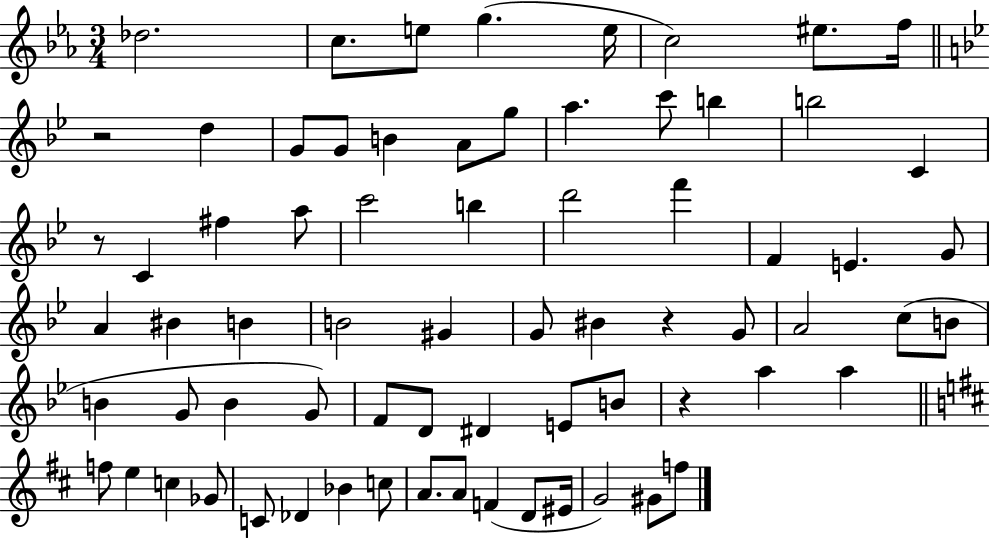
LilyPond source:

{
  \clef treble
  \numericTimeSignature
  \time 3/4
  \key ees \major
  des''2. | c''8. e''8 g''4.( e''16 | c''2) eis''8. f''16 | \bar "||" \break \key bes \major r2 d''4 | g'8 g'8 b'4 a'8 g''8 | a''4. c'''8 b''4 | b''2 c'4 | \break r8 c'4 fis''4 a''8 | c'''2 b''4 | d'''2 f'''4 | f'4 e'4. g'8 | \break a'4 bis'4 b'4 | b'2 gis'4 | g'8 bis'4 r4 g'8 | a'2 c''8( b'8 | \break b'4 g'8 b'4 g'8) | f'8 d'8 dis'4 e'8 b'8 | r4 a''4 a''4 | \bar "||" \break \key d \major f''8 e''4 c''4 ges'8 | c'8 des'4 bes'4 c''8 | a'8. a'8 f'4( d'8 eis'16 | g'2) gis'8 f''8 | \break \bar "|."
}